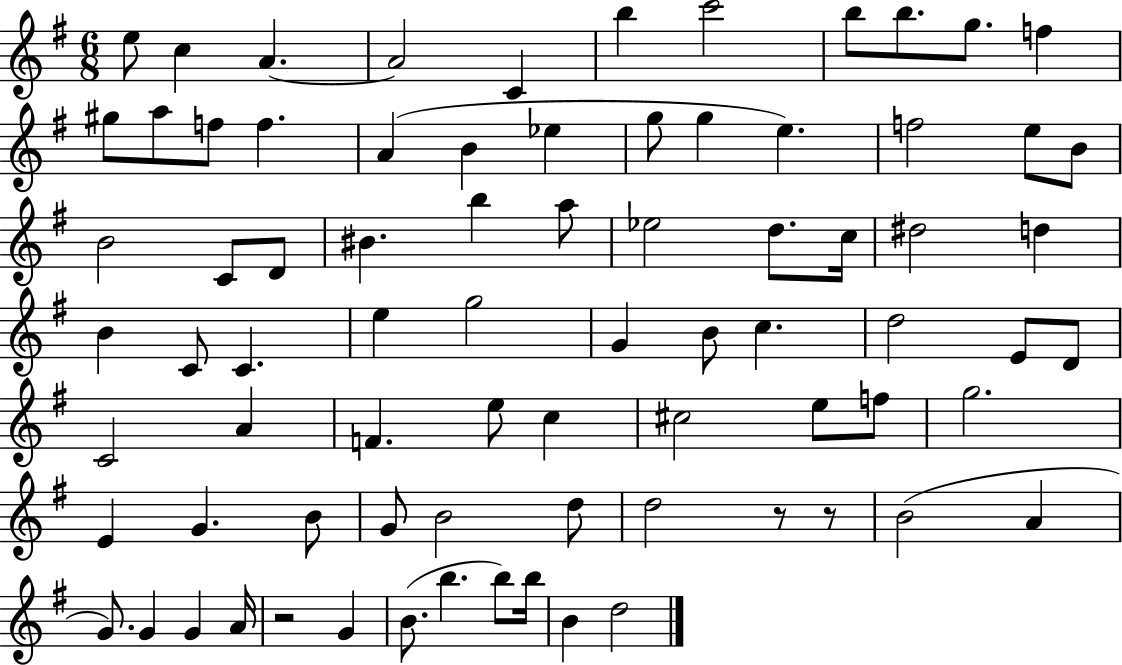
{
  \clef treble
  \numericTimeSignature
  \time 6/8
  \key g \major
  e''8 c''4 a'4.~ | a'2 c'4 | b''4 c'''2 | b''8 b''8. g''8. f''4 | \break gis''8 a''8 f''8 f''4. | a'4( b'4 ees''4 | g''8 g''4 e''4.) | f''2 e''8 b'8 | \break b'2 c'8 d'8 | bis'4. b''4 a''8 | ees''2 d''8. c''16 | dis''2 d''4 | \break b'4 c'8 c'4. | e''4 g''2 | g'4 b'8 c''4. | d''2 e'8 d'8 | \break c'2 a'4 | f'4. e''8 c''4 | cis''2 e''8 f''8 | g''2. | \break e'4 g'4. b'8 | g'8 b'2 d''8 | d''2 r8 r8 | b'2( a'4 | \break g'8.) g'4 g'4 a'16 | r2 g'4 | b'8.( b''4. b''8) b''16 | b'4 d''2 | \break \bar "|."
}